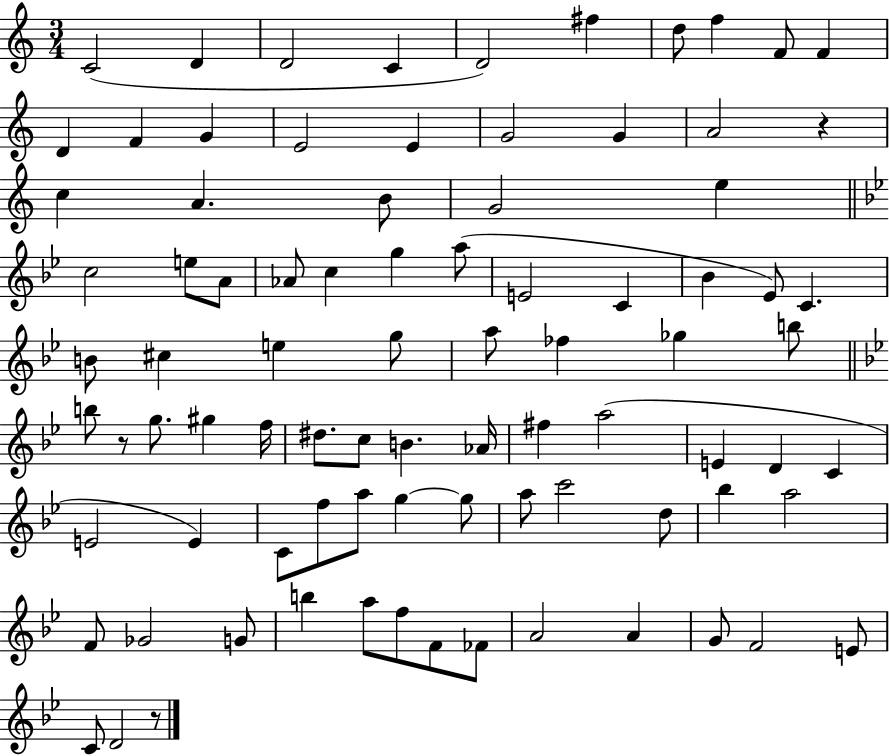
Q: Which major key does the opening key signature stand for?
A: C major